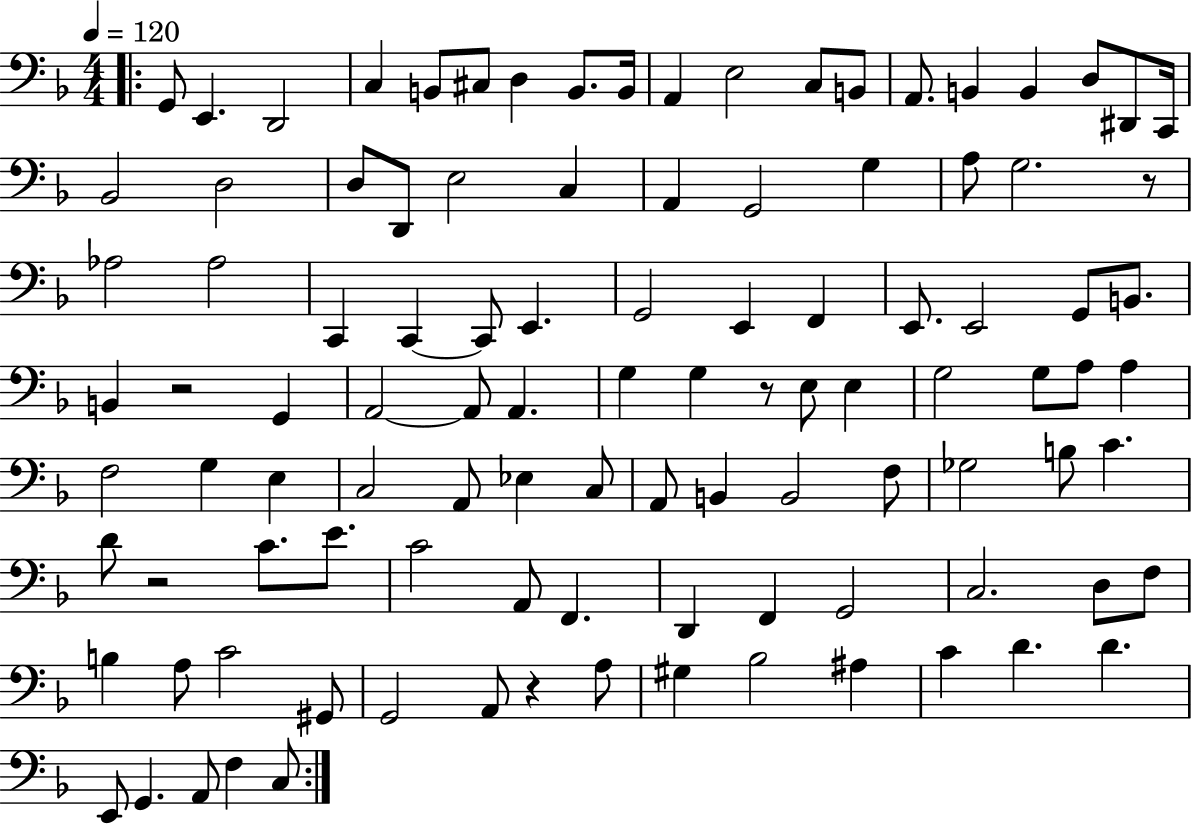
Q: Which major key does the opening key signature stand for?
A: F major